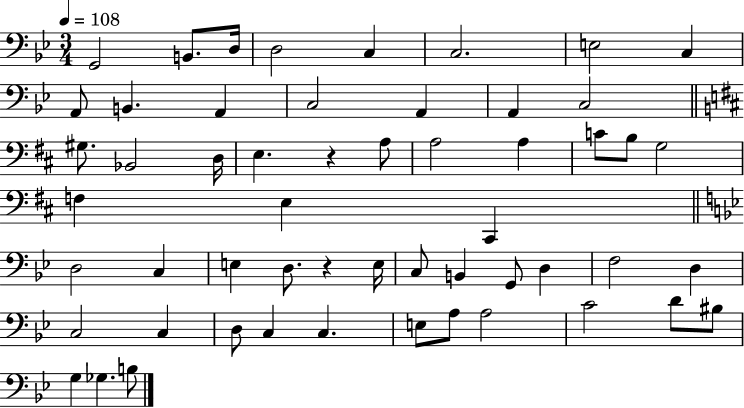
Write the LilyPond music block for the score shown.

{
  \clef bass
  \numericTimeSignature
  \time 3/4
  \key bes \major
  \tempo 4 = 108
  g,2 b,8. d16 | d2 c4 | c2. | e2 c4 | \break a,8 b,4. a,4 | c2 a,4 | a,4 c2 | \bar "||" \break \key b \minor gis8. bes,2 d16 | e4. r4 a8 | a2 a4 | c'8 b8 g2 | \break f4 e4 cis,4 | \bar "||" \break \key bes \major d2 c4 | e4 d8. r4 e16 | c8 b,4 g,8 d4 | f2 d4 | \break c2 c4 | d8 c4 c4. | e8 a8 a2 | c'2 d'8 bis8 | \break g4 ges4. b8 | \bar "|."
}